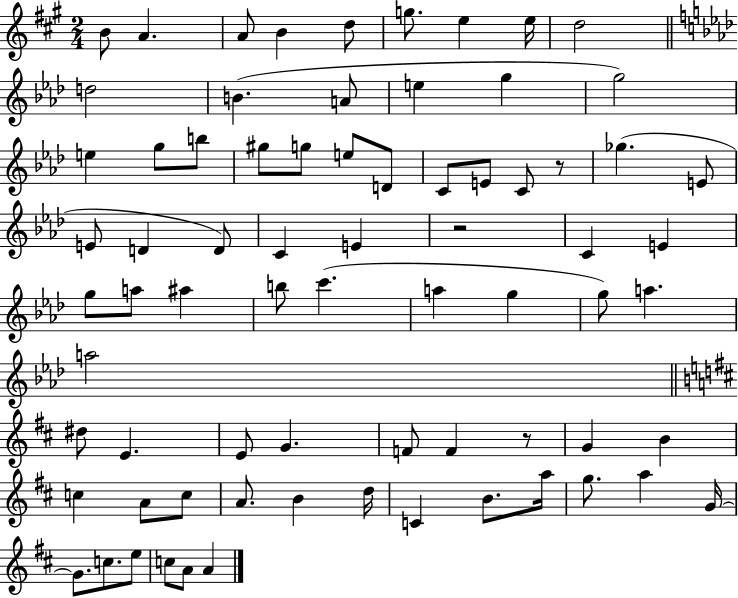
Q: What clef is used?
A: treble